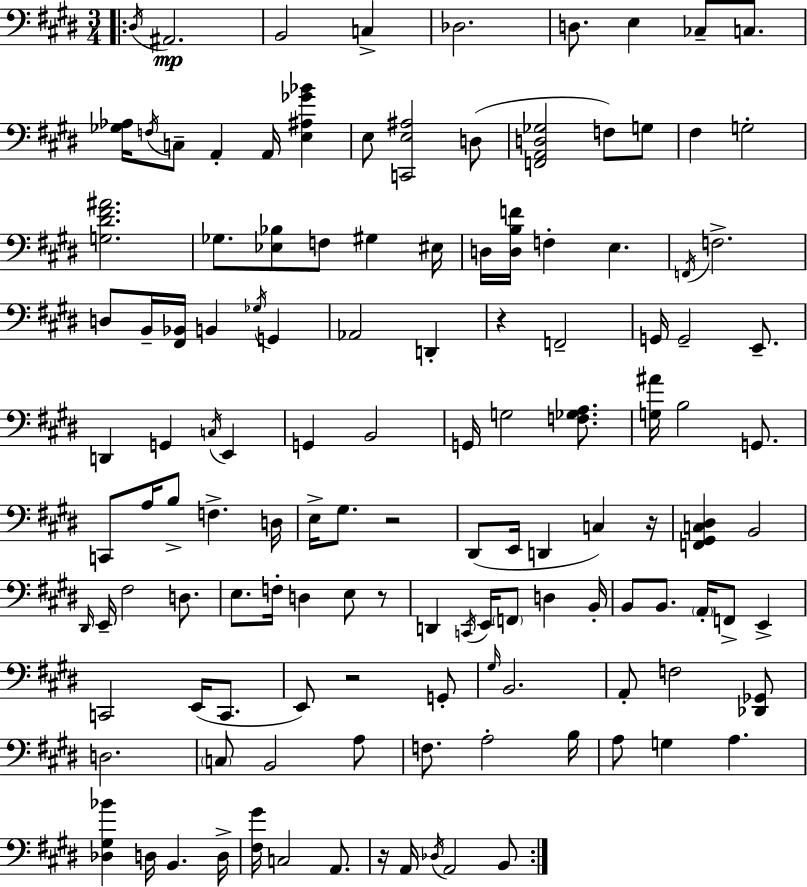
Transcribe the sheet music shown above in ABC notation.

X:1
T:
M:3/4
L:1/8
K:E clef=bass
|: {/D,/2} !mp!^A,,6 | B,,4 !accent!=C,2 | _D,6 | =D,3/2 E,2 !tenuto!_C, =C,3/2 |
[_G,_A,]/2 {/=F,/2} !tenuto!=C, .=A,,2 =A,,/2 [E,^A,_G_B]2 | E, [=C,,E,^A,]4 (=D, | [=F,,A,,=D,_G,]4 =F,) =G, | F,2 .=G,4 |
[=G,DF^A]6 | _G,3/2 [_E,_B,] =F, ^G,2 ^E,/2 | =D,/2 [=D,B,=F]/2 .=F,2 E,3 | {/=F,,/2} !accent!=F,6 |
=D, !tenuto!B,,/2 [F,,_B,,]/2 =B,,2 {/_G,/2} =G,,2 | _A,,4 .=D,,2 | z2 !tenuto!=F,,4 | =G,,/2 !tenuto!=G,,4 !tenuto!E,,3/2 |
=D,,2 =G,,2 {/=C,/2} E,,2 | =G,,2 B,,4 | =G,,/2 =G,4 [=F,_G,A,]3/2 | [=G,^A]/2 B,4 =G,,3/2 |
=C,, A,/2 !accent!B, !accent!=F,3 =D,/2 | !accent!E,/2 G,3/2 z4 | (D,, E,,/2 =D,,2 =C,2) z/2 | [=F,,G,,=C,D,]2 B,,4 |
{D,,/2} !tenuto!E,,/2 F,4 =D,3/2 | E,3/2 .=F,/2 =D,2 E, z | =D,,2 {/=C,,/2} E,,/2 =F,, =D,2 .B,,/2 | B,, B,,3/2 .A,,/2 !accent!=F,, !accent!E,,2 |
=C,,4 (E,,/2 =C,,3/2 | E,,) z4 .=G,, | {G,/2} B,,6 | .A,, =F,4 [_D,,_G,,] |
=D,6 | =C, B,,4 A, | =F,3/2 .A,4 B,/2 | A, =G,2 A,3 |
[_D,G,_B]2 =D,/2 =B,,3 !accent!=D,/2 | [F,G]/2 =C,4 A,,3/2 | z/2 A,,/2 {/_D,/2} A,,4 B,, :|